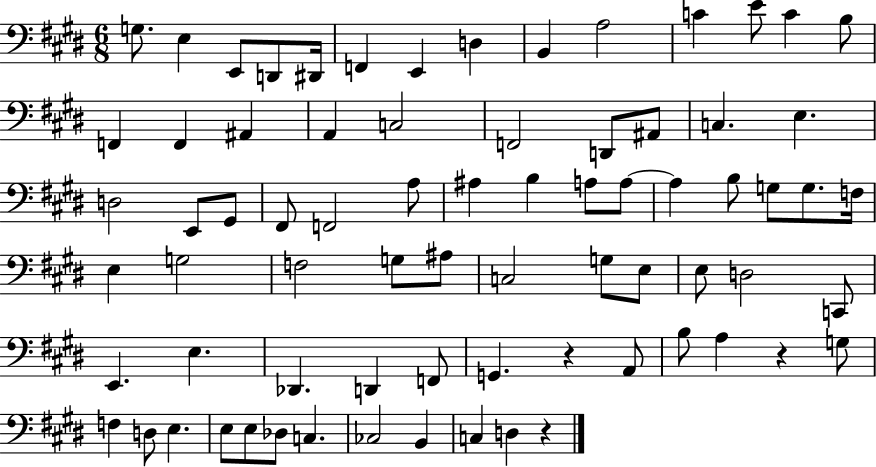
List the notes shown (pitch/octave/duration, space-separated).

G3/e. E3/q E2/e D2/e D#2/s F2/q E2/q D3/q B2/q A3/h C4/q E4/e C4/q B3/e F2/q F2/q A#2/q A2/q C3/h F2/h D2/e A#2/e C3/q. E3/q. D3/h E2/e G#2/e F#2/e F2/h A3/e A#3/q B3/q A3/e A3/e A3/q B3/e G3/e G3/e. F3/s E3/q G3/h F3/h G3/e A#3/e C3/h G3/e E3/e E3/e D3/h C2/e E2/q. E3/q. Db2/q. D2/q F2/e G2/q. R/q A2/e B3/e A3/q R/q G3/e F3/q D3/e E3/q. E3/e E3/e Db3/e C3/q. Cb3/h B2/q C3/q D3/q R/q